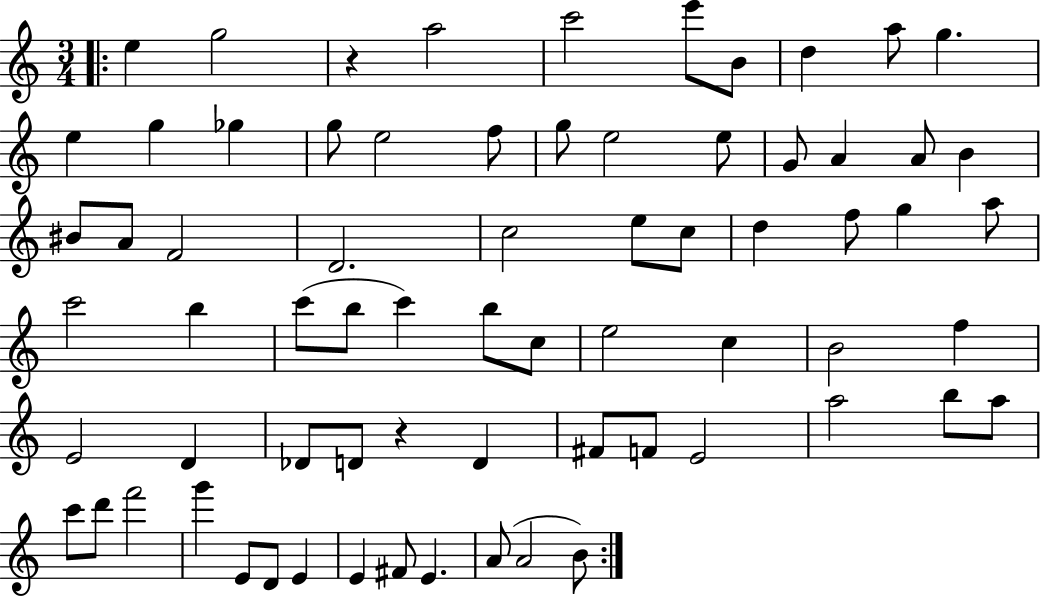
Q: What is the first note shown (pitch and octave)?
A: E5